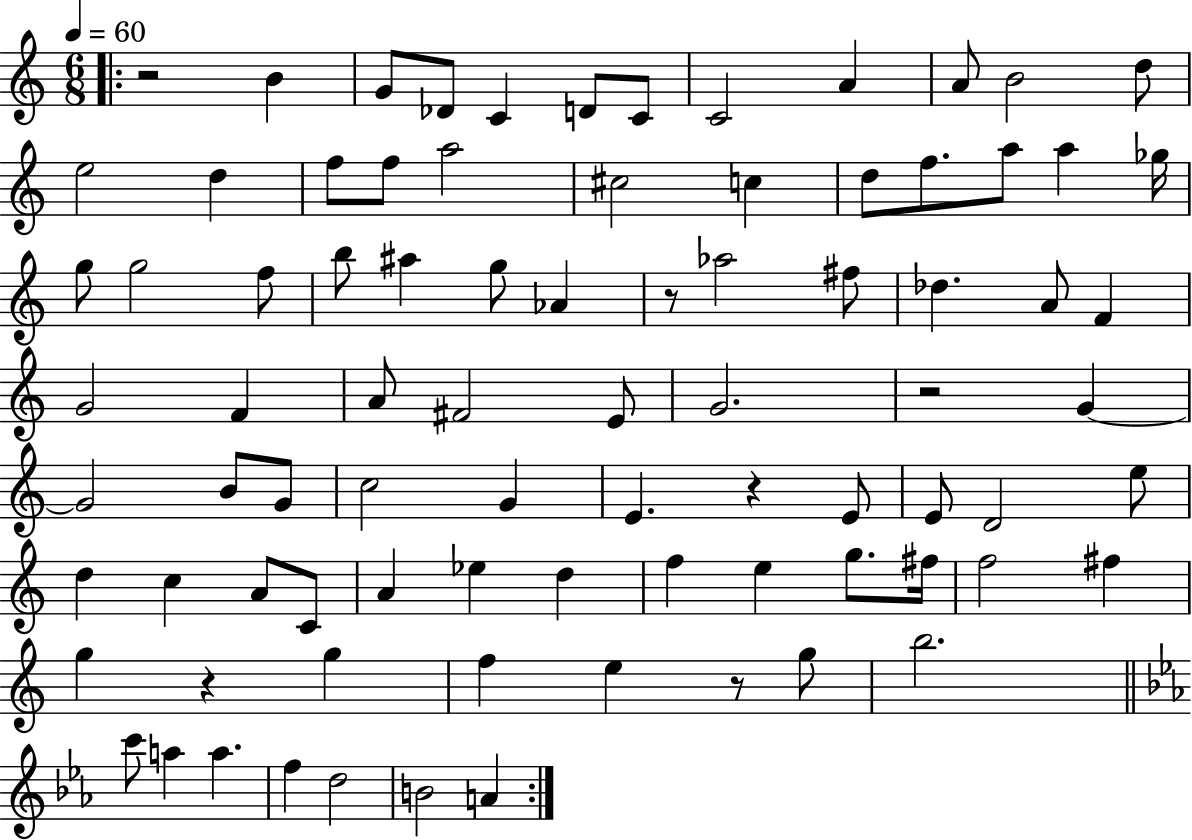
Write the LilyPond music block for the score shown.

{
  \clef treble
  \numericTimeSignature
  \time 6/8
  \key c \major
  \tempo 4 = 60
  \repeat volta 2 { \bar ".|:" r2 b'4 | g'8 des'8 c'4 d'8 c'8 | c'2 a'4 | a'8 b'2 d''8 | \break e''2 d''4 | f''8 f''8 a''2 | cis''2 c''4 | d''8 f''8. a''8 a''4 ges''16 | \break g''8 g''2 f''8 | b''8 ais''4 g''8 aes'4 | r8 aes''2 fis''8 | des''4. a'8 f'4 | \break g'2 f'4 | a'8 fis'2 e'8 | g'2. | r2 g'4~ | \break g'2 b'8 g'8 | c''2 g'4 | e'4. r4 e'8 | e'8 d'2 e''8 | \break d''4 c''4 a'8 c'8 | a'4 ees''4 d''4 | f''4 e''4 g''8. fis''16 | f''2 fis''4 | \break g''4 r4 g''4 | f''4 e''4 r8 g''8 | b''2. | \bar "||" \break \key ees \major c'''8 a''4 a''4. | f''4 d''2 | b'2 a'4 | }
}